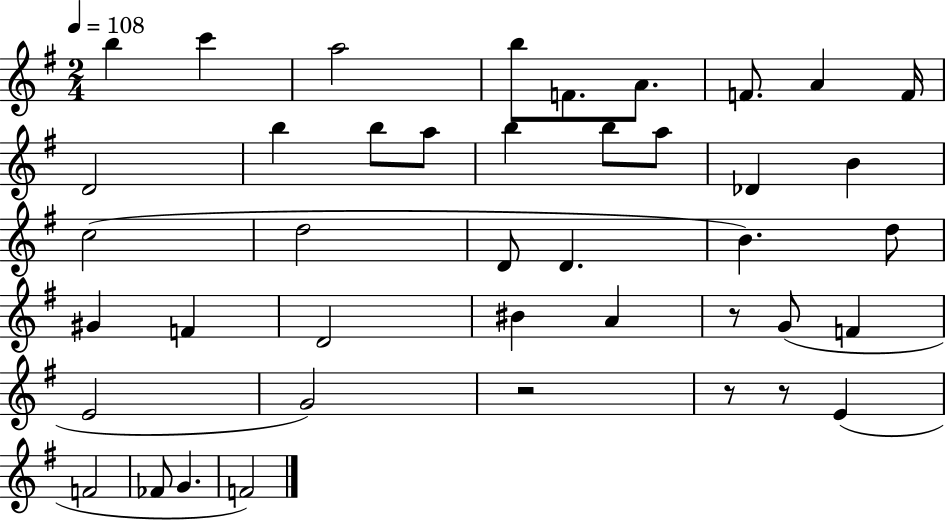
B5/q C6/q A5/h B5/e F4/e. A4/e. F4/e. A4/q F4/s D4/h B5/q B5/e A5/e B5/q B5/e A5/e Db4/q B4/q C5/h D5/h D4/e D4/q. B4/q. D5/e G#4/q F4/q D4/h B#4/q A4/q R/e G4/e F4/q E4/h G4/h R/h R/e R/e E4/q F4/h Fb4/e G4/q. F4/h